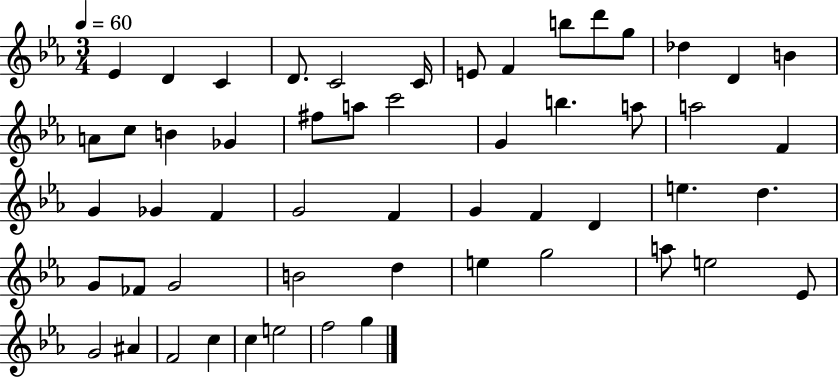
Eb4/q D4/q C4/q D4/e. C4/h C4/s E4/e F4/q B5/e D6/e G5/e Db5/q D4/q B4/q A4/e C5/e B4/q Gb4/q F#5/e A5/e C6/h G4/q B5/q. A5/e A5/h F4/q G4/q Gb4/q F4/q G4/h F4/q G4/q F4/q D4/q E5/q. D5/q. G4/e Fb4/e G4/h B4/h D5/q E5/q G5/h A5/e E5/h Eb4/e G4/h A#4/q F4/h C5/q C5/q E5/h F5/h G5/q